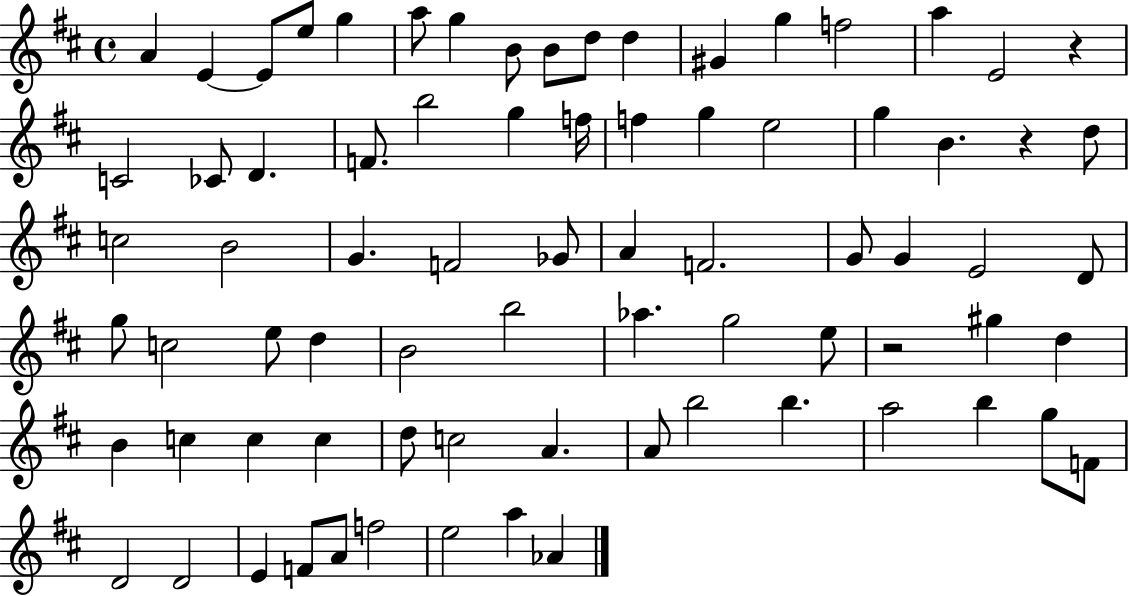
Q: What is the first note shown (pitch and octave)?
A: A4